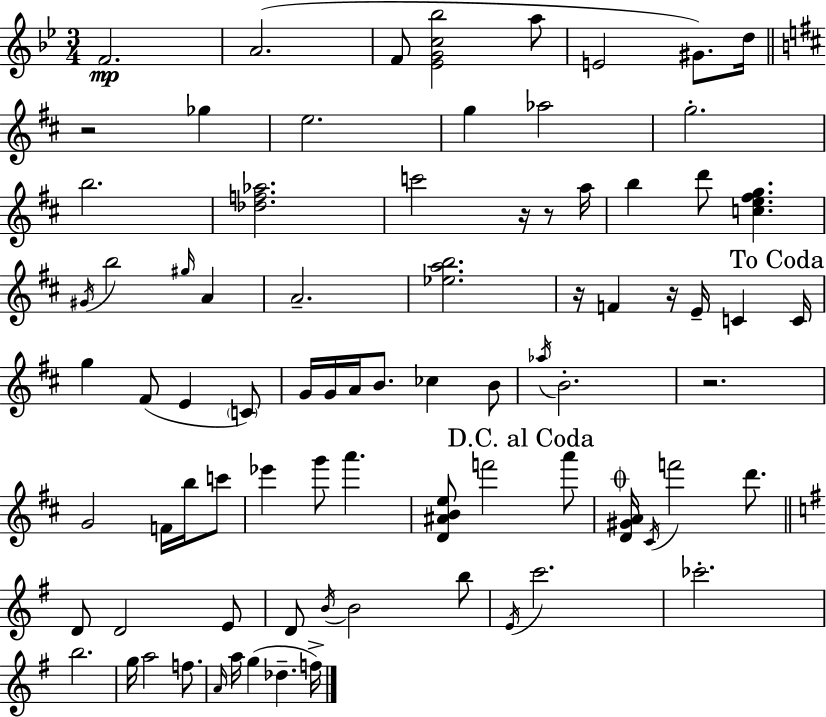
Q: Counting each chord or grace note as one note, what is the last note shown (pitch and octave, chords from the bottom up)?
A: F5